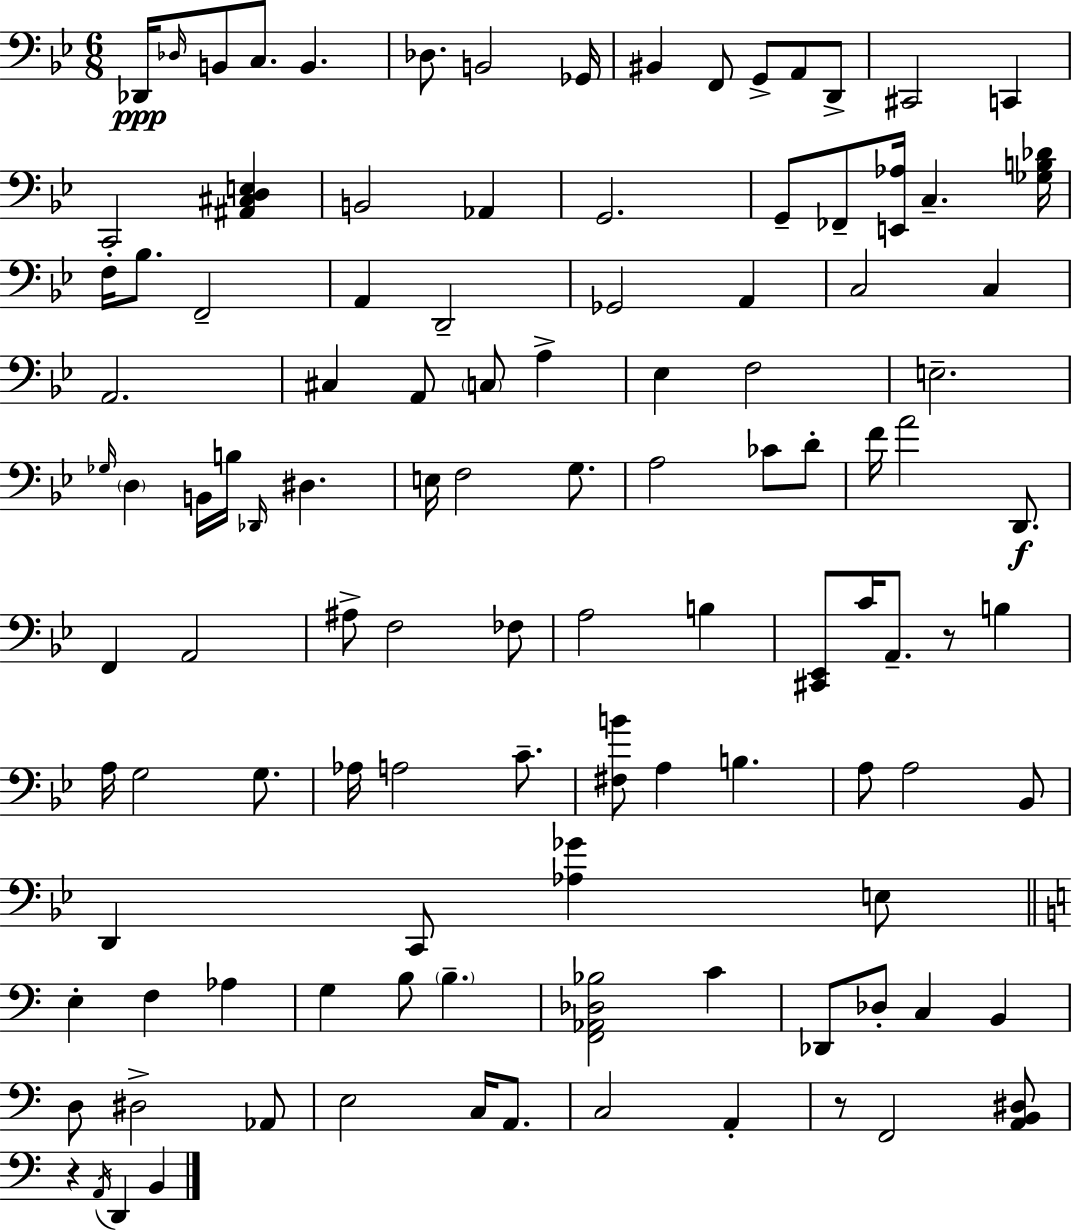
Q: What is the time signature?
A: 6/8